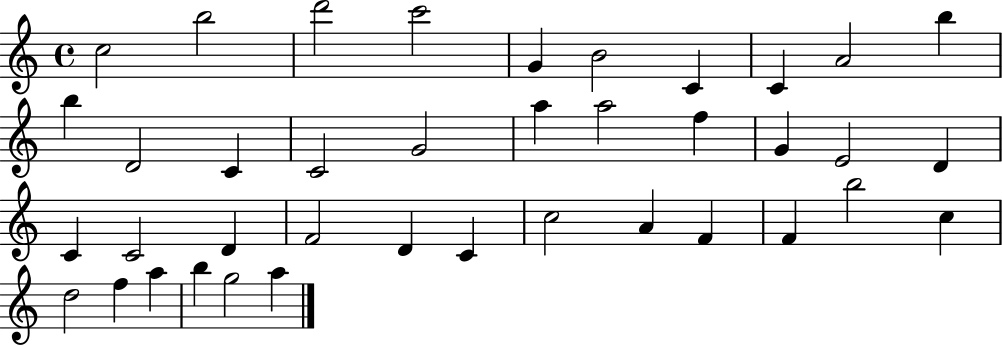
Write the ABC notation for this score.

X:1
T:
M:C
L:1/8
K:C
c4 b4 | d'4 c'4 | G2 B4 C2 | C2 A4 b2 |
b2 D4 C2 | C4 G4 | a2 a4 f2 | G2 E4 D2 |
C2 C4 D2 | F4 D2 C2 | c4 A2 F2 | F2 b4 c2 |
d4 f2 a2 | b2 g4 a2 |]